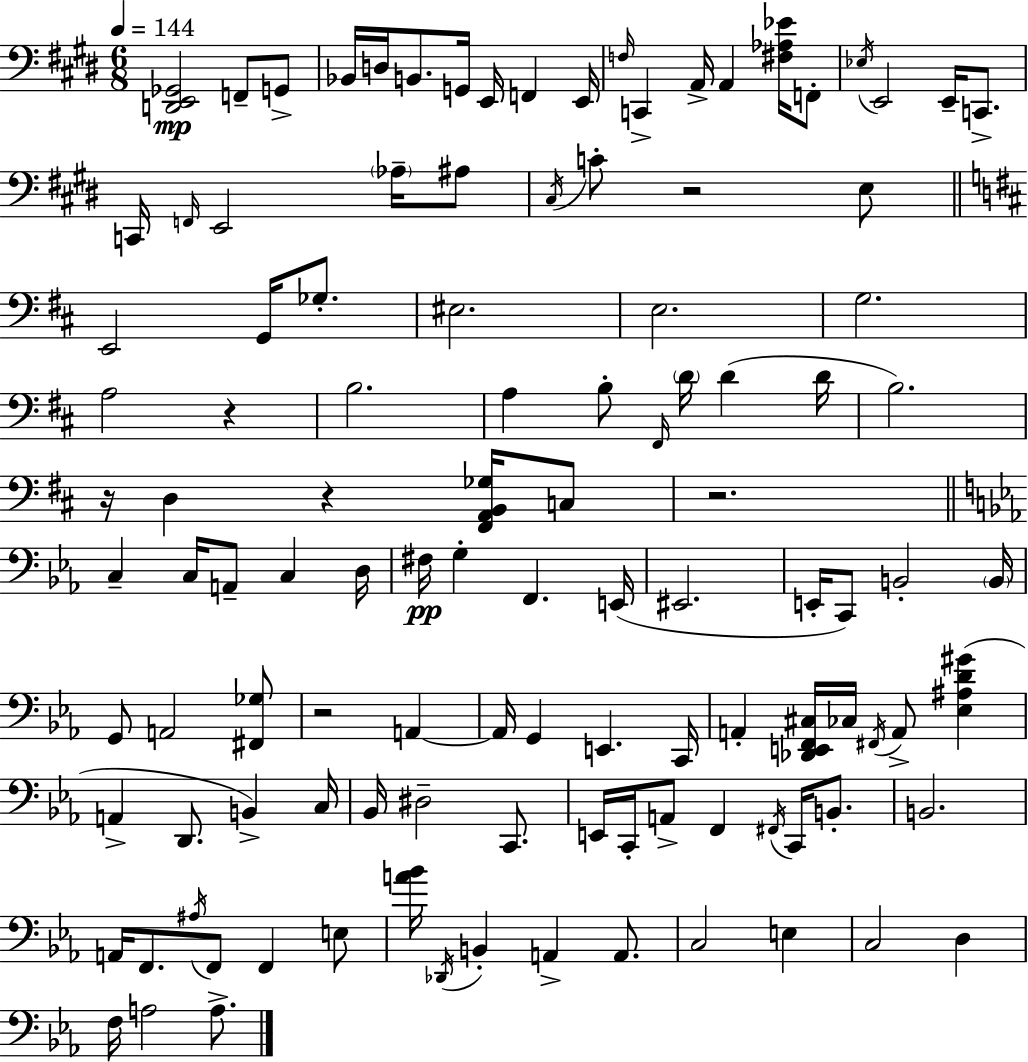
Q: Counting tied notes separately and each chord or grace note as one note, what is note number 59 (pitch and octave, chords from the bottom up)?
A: B2